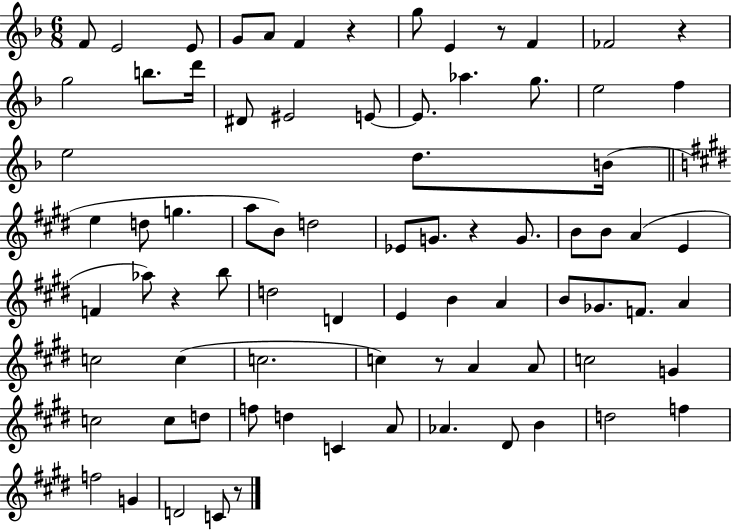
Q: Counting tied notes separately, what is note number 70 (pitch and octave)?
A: F5